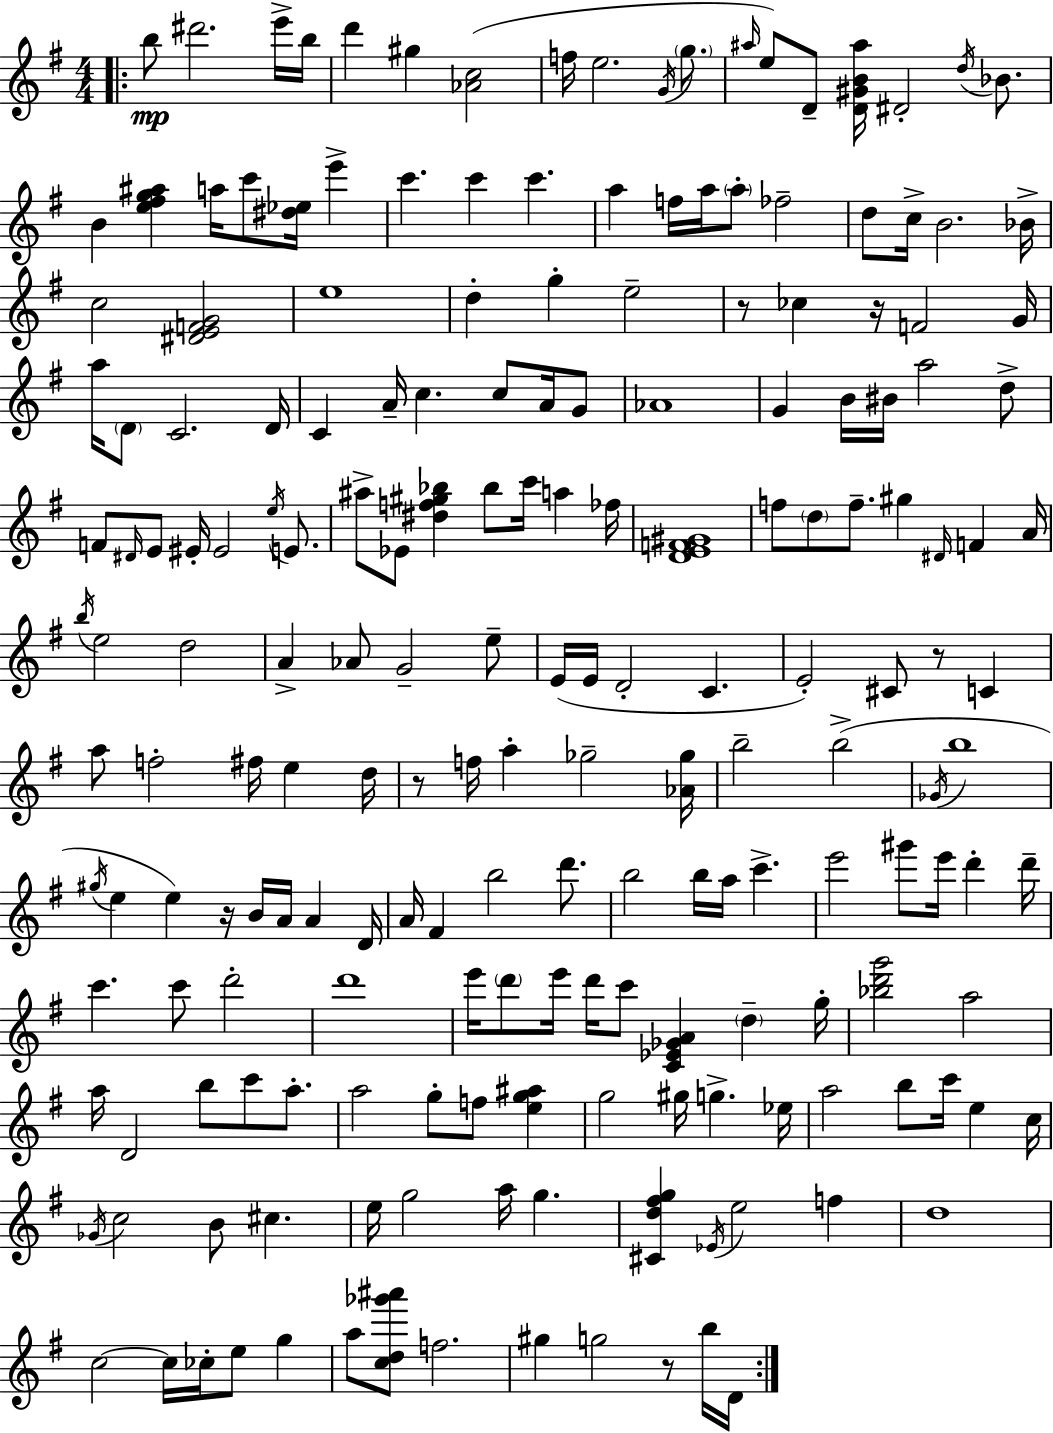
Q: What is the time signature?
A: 4/4